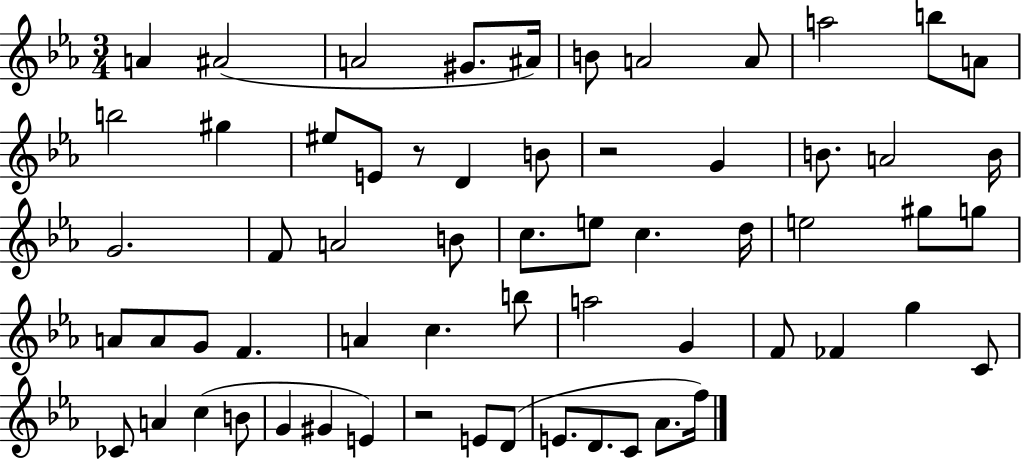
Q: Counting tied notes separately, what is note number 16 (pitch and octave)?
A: D4